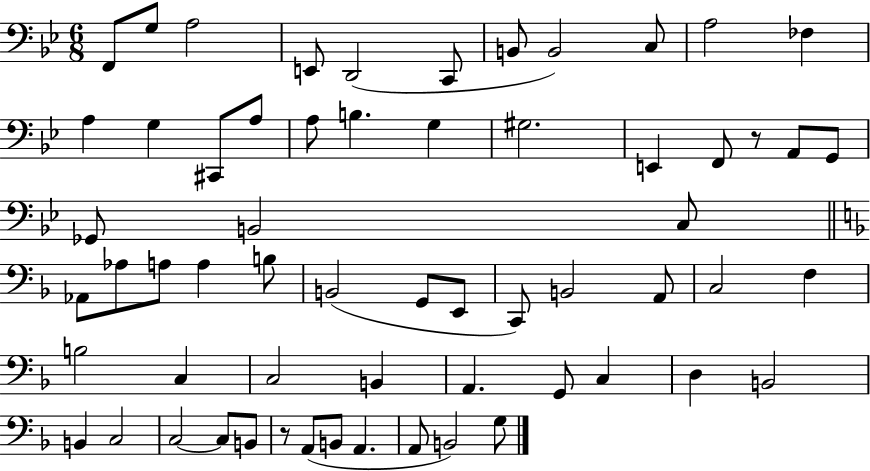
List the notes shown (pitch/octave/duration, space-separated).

F2/e G3/e A3/h E2/e D2/h C2/e B2/e B2/h C3/e A3/h Fb3/q A3/q G3/q C#2/e A3/e A3/e B3/q. G3/q G#3/h. E2/q F2/e R/e A2/e G2/e Gb2/e B2/h C3/e Ab2/e Ab3/e A3/e A3/q B3/e B2/h G2/e E2/e C2/e B2/h A2/e C3/h F3/q B3/h C3/q C3/h B2/q A2/q. G2/e C3/q D3/q B2/h B2/q C3/h C3/h C3/e B2/e R/e A2/e B2/e A2/q. A2/e B2/h G3/e